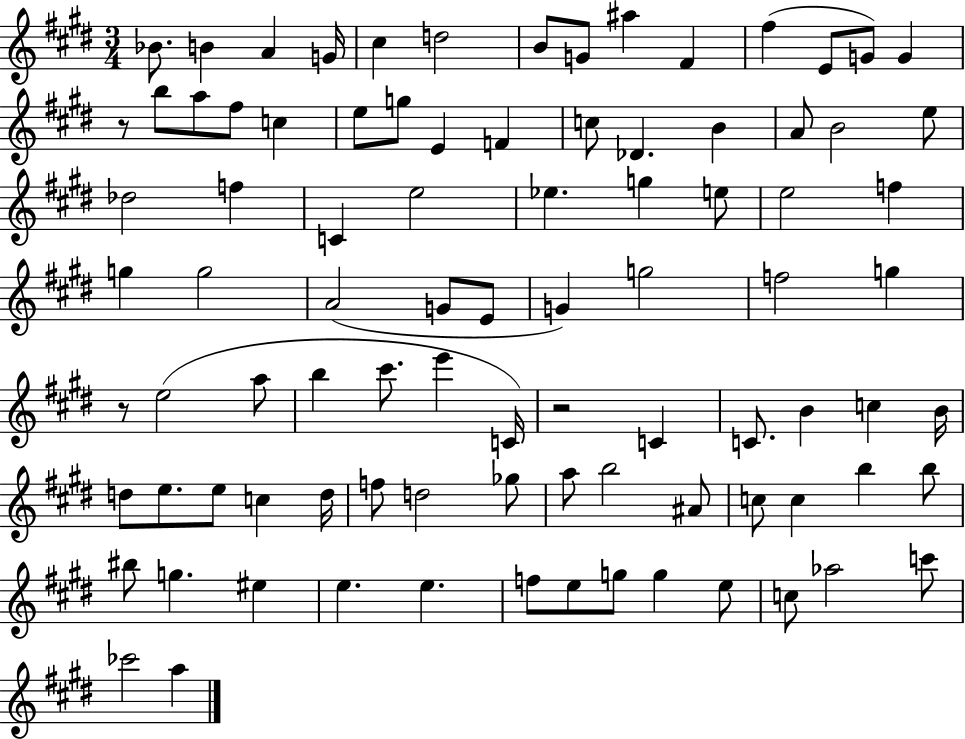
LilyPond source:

{
  \clef treble
  \numericTimeSignature
  \time 3/4
  \key e \major
  bes'8. b'4 a'4 g'16 | cis''4 d''2 | b'8 g'8 ais''4 fis'4 | fis''4( e'8 g'8) g'4 | \break r8 b''8 a''8 fis''8 c''4 | e''8 g''8 e'4 f'4 | c''8 des'4. b'4 | a'8 b'2 e''8 | \break des''2 f''4 | c'4 e''2 | ees''4. g''4 e''8 | e''2 f''4 | \break g''4 g''2 | a'2( g'8 e'8 | g'4) g''2 | f''2 g''4 | \break r8 e''2( a''8 | b''4 cis'''8. e'''4 c'16) | r2 c'4 | c'8. b'4 c''4 b'16 | \break d''8 e''8. e''8 c''4 d''16 | f''8 d''2 ges''8 | a''8 b''2 ais'8 | c''8 c''4 b''4 b''8 | \break bis''8 g''4. eis''4 | e''4. e''4. | f''8 e''8 g''8 g''4 e''8 | c''8 aes''2 c'''8 | \break ces'''2 a''4 | \bar "|."
}